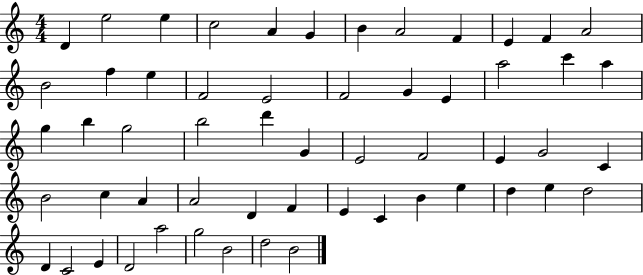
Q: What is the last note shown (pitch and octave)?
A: B4